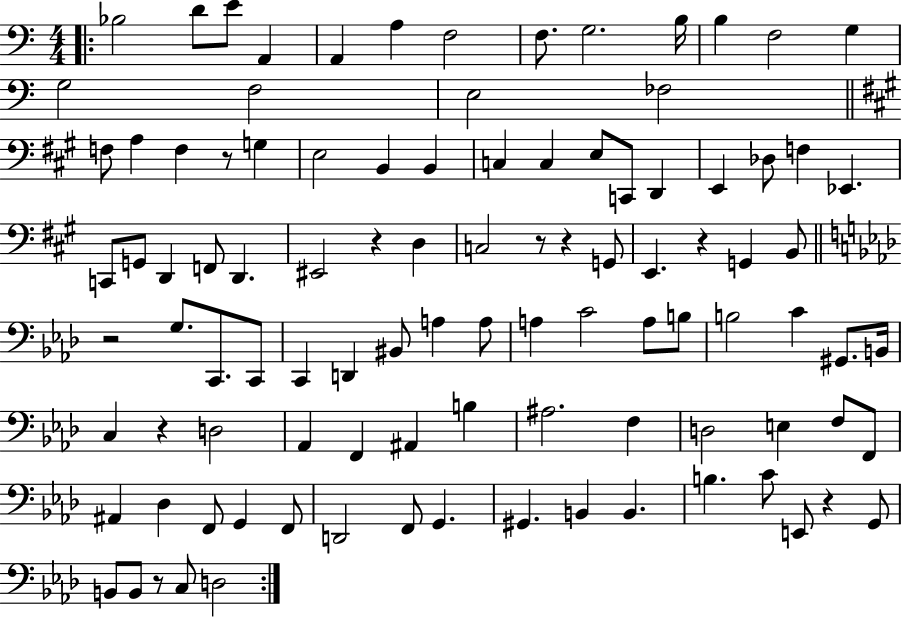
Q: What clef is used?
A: bass